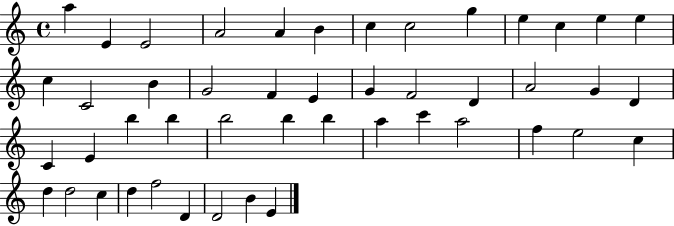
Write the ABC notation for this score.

X:1
T:
M:C
L:1/8
K:C
a2 E2 E4 | A4 A2 B2 | c2 c4 g2 | e2 c2 e2 e2 |
c2 C4 B2 | G4 F2 E2 | G2 F4 D2 | A4 G2 D2 |
C2 E2 b2 b2 | b4 b2 b2 | a2 c'2 a4 | f2 e4 c2 |
d2 d4 c2 | d2 f4 D2 | D4 B2 E2 |]